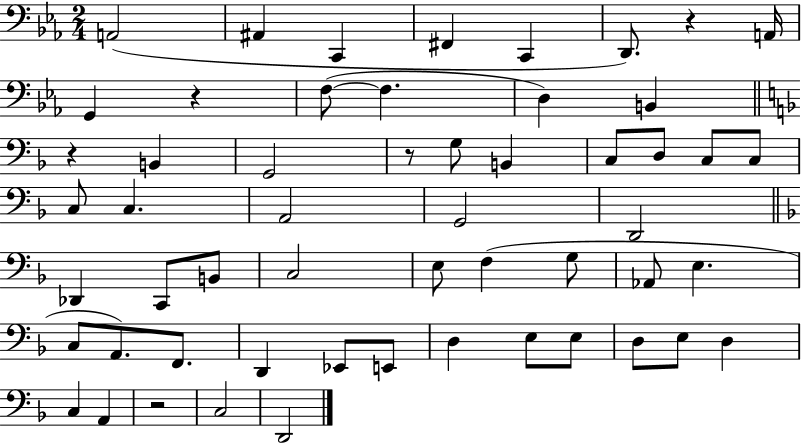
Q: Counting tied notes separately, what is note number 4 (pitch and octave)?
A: F#2